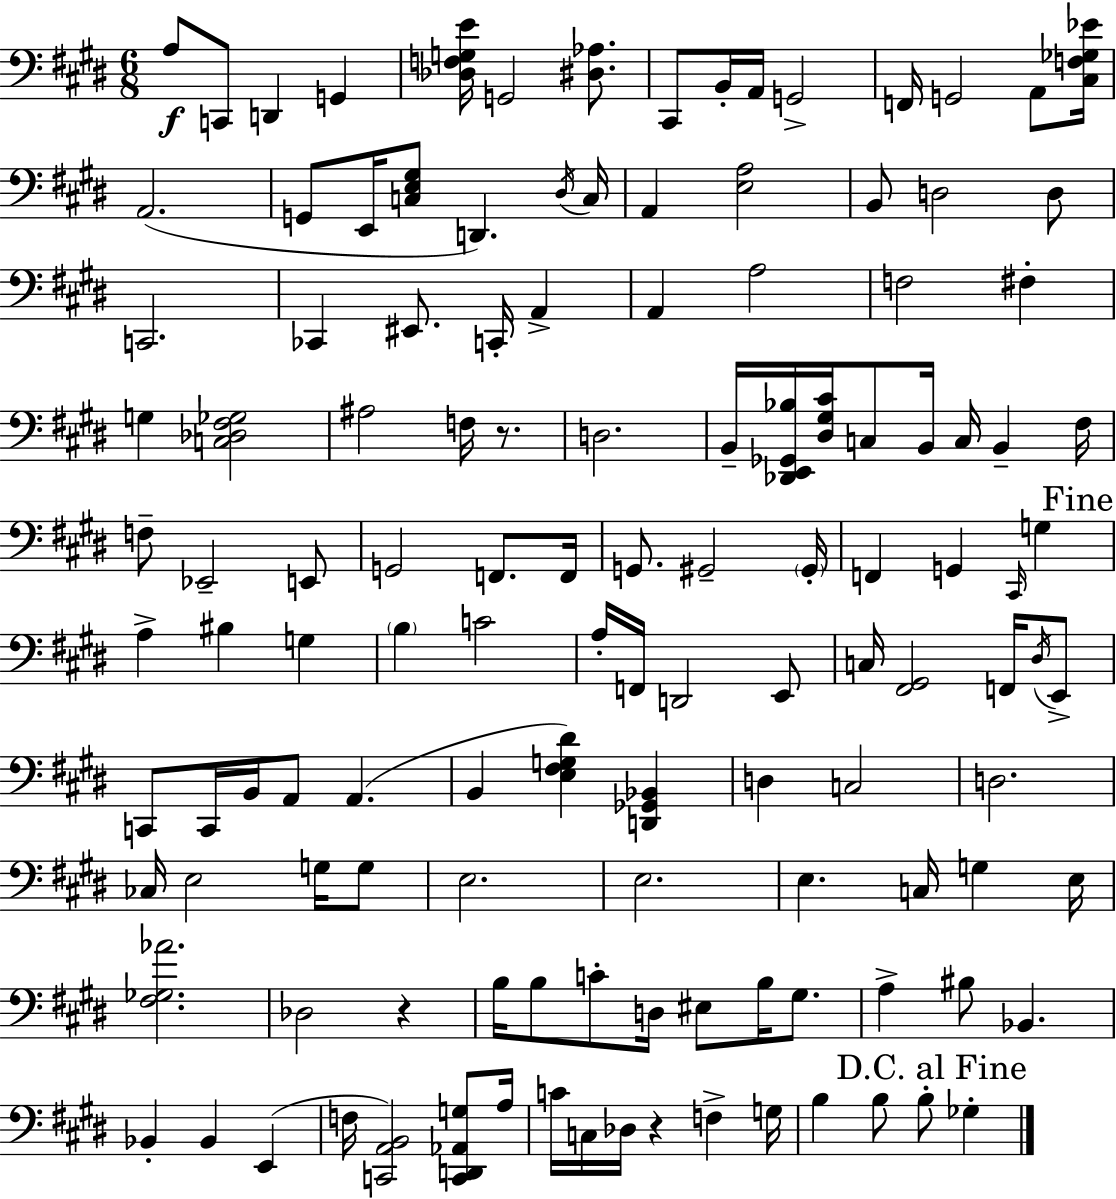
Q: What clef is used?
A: bass